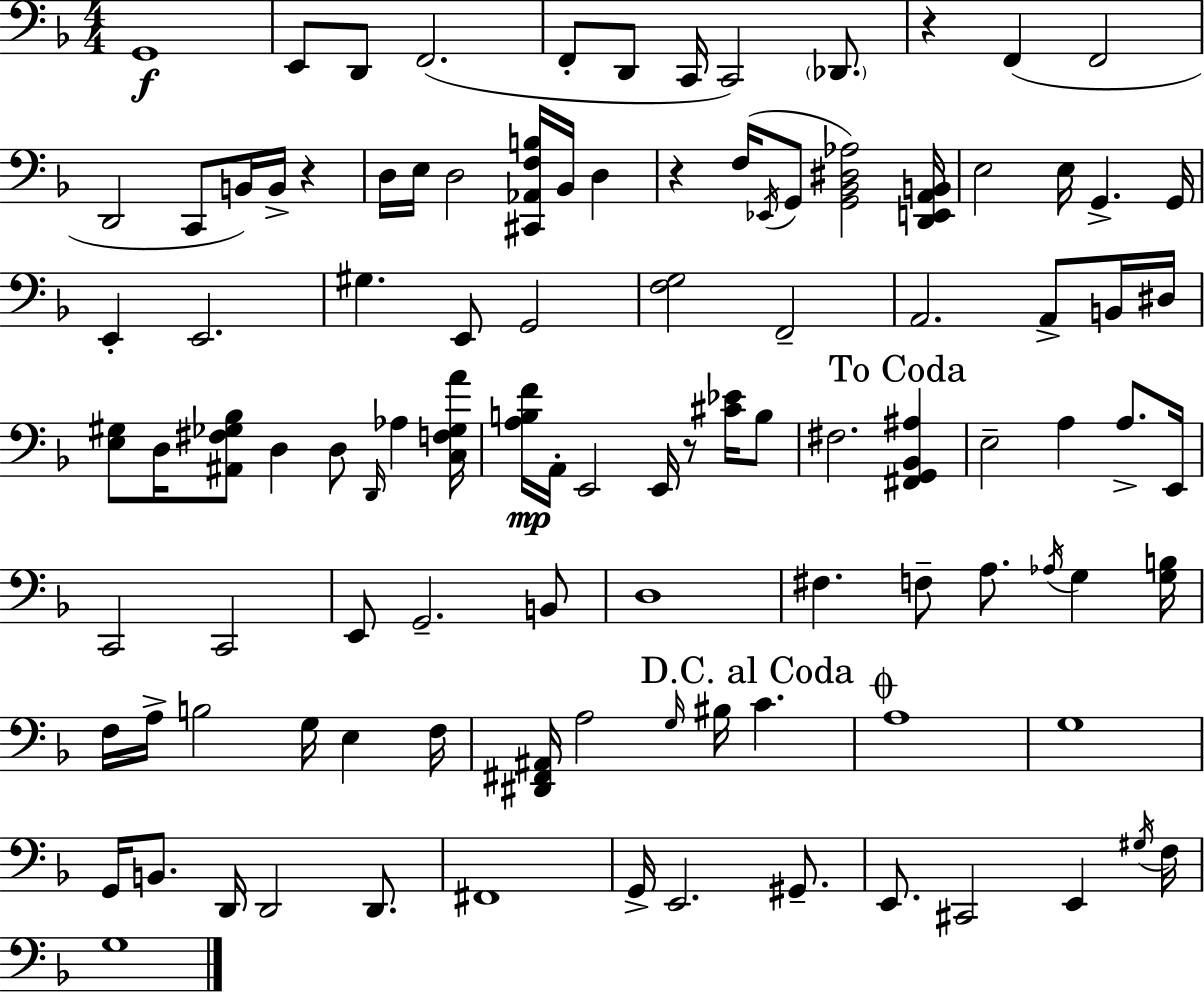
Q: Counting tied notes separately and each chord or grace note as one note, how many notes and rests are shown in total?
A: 105